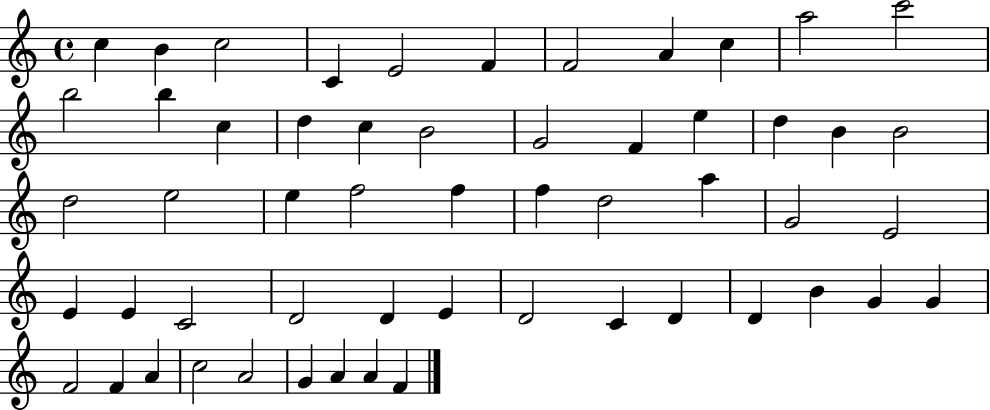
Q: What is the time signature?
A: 4/4